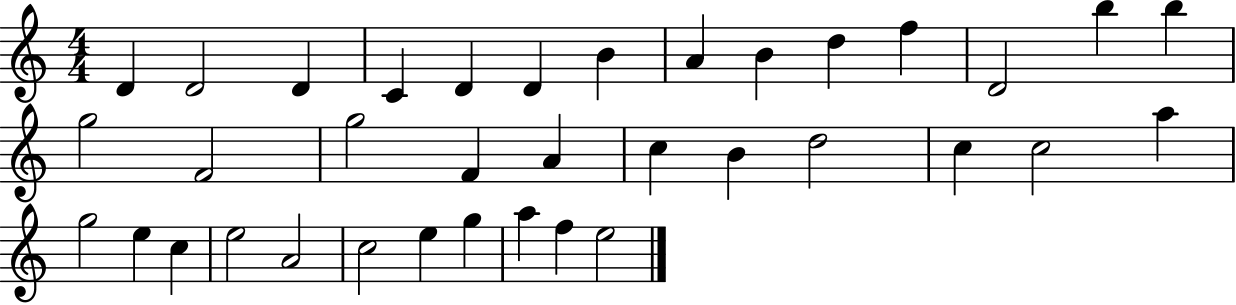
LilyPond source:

{
  \clef treble
  \numericTimeSignature
  \time 4/4
  \key c \major
  d'4 d'2 d'4 | c'4 d'4 d'4 b'4 | a'4 b'4 d''4 f''4 | d'2 b''4 b''4 | \break g''2 f'2 | g''2 f'4 a'4 | c''4 b'4 d''2 | c''4 c''2 a''4 | \break g''2 e''4 c''4 | e''2 a'2 | c''2 e''4 g''4 | a''4 f''4 e''2 | \break \bar "|."
}